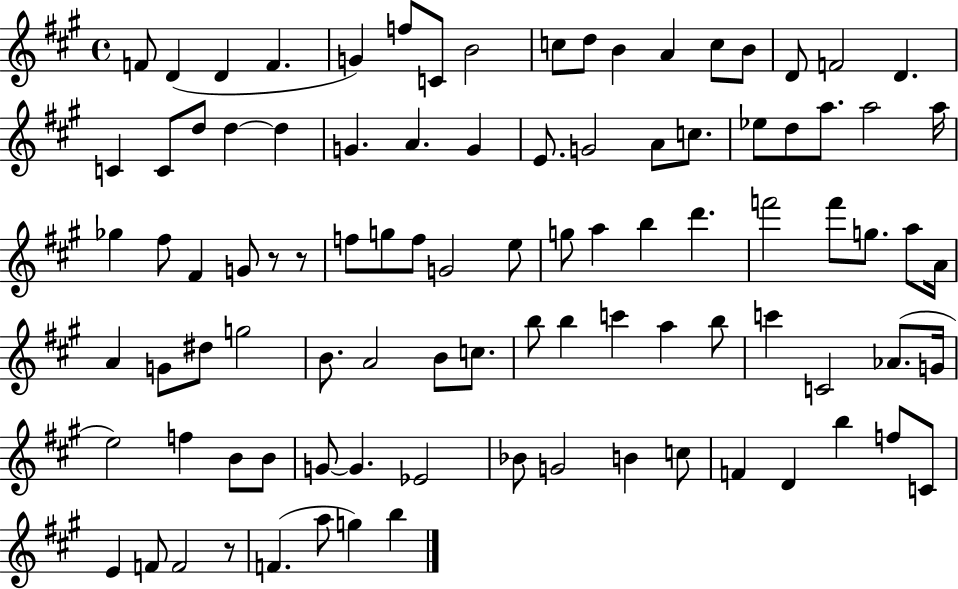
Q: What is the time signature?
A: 4/4